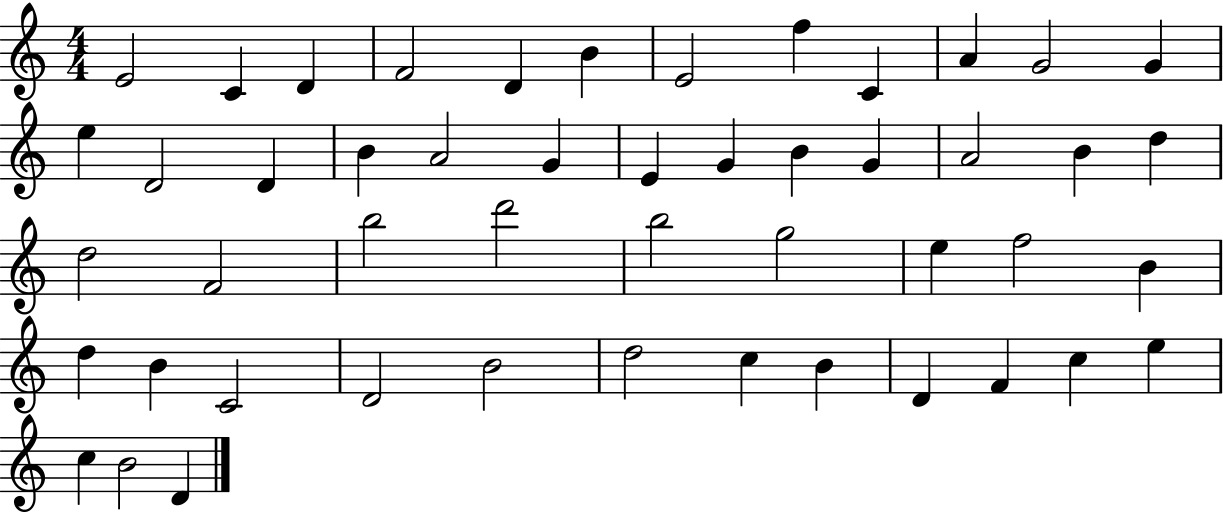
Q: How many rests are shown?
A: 0